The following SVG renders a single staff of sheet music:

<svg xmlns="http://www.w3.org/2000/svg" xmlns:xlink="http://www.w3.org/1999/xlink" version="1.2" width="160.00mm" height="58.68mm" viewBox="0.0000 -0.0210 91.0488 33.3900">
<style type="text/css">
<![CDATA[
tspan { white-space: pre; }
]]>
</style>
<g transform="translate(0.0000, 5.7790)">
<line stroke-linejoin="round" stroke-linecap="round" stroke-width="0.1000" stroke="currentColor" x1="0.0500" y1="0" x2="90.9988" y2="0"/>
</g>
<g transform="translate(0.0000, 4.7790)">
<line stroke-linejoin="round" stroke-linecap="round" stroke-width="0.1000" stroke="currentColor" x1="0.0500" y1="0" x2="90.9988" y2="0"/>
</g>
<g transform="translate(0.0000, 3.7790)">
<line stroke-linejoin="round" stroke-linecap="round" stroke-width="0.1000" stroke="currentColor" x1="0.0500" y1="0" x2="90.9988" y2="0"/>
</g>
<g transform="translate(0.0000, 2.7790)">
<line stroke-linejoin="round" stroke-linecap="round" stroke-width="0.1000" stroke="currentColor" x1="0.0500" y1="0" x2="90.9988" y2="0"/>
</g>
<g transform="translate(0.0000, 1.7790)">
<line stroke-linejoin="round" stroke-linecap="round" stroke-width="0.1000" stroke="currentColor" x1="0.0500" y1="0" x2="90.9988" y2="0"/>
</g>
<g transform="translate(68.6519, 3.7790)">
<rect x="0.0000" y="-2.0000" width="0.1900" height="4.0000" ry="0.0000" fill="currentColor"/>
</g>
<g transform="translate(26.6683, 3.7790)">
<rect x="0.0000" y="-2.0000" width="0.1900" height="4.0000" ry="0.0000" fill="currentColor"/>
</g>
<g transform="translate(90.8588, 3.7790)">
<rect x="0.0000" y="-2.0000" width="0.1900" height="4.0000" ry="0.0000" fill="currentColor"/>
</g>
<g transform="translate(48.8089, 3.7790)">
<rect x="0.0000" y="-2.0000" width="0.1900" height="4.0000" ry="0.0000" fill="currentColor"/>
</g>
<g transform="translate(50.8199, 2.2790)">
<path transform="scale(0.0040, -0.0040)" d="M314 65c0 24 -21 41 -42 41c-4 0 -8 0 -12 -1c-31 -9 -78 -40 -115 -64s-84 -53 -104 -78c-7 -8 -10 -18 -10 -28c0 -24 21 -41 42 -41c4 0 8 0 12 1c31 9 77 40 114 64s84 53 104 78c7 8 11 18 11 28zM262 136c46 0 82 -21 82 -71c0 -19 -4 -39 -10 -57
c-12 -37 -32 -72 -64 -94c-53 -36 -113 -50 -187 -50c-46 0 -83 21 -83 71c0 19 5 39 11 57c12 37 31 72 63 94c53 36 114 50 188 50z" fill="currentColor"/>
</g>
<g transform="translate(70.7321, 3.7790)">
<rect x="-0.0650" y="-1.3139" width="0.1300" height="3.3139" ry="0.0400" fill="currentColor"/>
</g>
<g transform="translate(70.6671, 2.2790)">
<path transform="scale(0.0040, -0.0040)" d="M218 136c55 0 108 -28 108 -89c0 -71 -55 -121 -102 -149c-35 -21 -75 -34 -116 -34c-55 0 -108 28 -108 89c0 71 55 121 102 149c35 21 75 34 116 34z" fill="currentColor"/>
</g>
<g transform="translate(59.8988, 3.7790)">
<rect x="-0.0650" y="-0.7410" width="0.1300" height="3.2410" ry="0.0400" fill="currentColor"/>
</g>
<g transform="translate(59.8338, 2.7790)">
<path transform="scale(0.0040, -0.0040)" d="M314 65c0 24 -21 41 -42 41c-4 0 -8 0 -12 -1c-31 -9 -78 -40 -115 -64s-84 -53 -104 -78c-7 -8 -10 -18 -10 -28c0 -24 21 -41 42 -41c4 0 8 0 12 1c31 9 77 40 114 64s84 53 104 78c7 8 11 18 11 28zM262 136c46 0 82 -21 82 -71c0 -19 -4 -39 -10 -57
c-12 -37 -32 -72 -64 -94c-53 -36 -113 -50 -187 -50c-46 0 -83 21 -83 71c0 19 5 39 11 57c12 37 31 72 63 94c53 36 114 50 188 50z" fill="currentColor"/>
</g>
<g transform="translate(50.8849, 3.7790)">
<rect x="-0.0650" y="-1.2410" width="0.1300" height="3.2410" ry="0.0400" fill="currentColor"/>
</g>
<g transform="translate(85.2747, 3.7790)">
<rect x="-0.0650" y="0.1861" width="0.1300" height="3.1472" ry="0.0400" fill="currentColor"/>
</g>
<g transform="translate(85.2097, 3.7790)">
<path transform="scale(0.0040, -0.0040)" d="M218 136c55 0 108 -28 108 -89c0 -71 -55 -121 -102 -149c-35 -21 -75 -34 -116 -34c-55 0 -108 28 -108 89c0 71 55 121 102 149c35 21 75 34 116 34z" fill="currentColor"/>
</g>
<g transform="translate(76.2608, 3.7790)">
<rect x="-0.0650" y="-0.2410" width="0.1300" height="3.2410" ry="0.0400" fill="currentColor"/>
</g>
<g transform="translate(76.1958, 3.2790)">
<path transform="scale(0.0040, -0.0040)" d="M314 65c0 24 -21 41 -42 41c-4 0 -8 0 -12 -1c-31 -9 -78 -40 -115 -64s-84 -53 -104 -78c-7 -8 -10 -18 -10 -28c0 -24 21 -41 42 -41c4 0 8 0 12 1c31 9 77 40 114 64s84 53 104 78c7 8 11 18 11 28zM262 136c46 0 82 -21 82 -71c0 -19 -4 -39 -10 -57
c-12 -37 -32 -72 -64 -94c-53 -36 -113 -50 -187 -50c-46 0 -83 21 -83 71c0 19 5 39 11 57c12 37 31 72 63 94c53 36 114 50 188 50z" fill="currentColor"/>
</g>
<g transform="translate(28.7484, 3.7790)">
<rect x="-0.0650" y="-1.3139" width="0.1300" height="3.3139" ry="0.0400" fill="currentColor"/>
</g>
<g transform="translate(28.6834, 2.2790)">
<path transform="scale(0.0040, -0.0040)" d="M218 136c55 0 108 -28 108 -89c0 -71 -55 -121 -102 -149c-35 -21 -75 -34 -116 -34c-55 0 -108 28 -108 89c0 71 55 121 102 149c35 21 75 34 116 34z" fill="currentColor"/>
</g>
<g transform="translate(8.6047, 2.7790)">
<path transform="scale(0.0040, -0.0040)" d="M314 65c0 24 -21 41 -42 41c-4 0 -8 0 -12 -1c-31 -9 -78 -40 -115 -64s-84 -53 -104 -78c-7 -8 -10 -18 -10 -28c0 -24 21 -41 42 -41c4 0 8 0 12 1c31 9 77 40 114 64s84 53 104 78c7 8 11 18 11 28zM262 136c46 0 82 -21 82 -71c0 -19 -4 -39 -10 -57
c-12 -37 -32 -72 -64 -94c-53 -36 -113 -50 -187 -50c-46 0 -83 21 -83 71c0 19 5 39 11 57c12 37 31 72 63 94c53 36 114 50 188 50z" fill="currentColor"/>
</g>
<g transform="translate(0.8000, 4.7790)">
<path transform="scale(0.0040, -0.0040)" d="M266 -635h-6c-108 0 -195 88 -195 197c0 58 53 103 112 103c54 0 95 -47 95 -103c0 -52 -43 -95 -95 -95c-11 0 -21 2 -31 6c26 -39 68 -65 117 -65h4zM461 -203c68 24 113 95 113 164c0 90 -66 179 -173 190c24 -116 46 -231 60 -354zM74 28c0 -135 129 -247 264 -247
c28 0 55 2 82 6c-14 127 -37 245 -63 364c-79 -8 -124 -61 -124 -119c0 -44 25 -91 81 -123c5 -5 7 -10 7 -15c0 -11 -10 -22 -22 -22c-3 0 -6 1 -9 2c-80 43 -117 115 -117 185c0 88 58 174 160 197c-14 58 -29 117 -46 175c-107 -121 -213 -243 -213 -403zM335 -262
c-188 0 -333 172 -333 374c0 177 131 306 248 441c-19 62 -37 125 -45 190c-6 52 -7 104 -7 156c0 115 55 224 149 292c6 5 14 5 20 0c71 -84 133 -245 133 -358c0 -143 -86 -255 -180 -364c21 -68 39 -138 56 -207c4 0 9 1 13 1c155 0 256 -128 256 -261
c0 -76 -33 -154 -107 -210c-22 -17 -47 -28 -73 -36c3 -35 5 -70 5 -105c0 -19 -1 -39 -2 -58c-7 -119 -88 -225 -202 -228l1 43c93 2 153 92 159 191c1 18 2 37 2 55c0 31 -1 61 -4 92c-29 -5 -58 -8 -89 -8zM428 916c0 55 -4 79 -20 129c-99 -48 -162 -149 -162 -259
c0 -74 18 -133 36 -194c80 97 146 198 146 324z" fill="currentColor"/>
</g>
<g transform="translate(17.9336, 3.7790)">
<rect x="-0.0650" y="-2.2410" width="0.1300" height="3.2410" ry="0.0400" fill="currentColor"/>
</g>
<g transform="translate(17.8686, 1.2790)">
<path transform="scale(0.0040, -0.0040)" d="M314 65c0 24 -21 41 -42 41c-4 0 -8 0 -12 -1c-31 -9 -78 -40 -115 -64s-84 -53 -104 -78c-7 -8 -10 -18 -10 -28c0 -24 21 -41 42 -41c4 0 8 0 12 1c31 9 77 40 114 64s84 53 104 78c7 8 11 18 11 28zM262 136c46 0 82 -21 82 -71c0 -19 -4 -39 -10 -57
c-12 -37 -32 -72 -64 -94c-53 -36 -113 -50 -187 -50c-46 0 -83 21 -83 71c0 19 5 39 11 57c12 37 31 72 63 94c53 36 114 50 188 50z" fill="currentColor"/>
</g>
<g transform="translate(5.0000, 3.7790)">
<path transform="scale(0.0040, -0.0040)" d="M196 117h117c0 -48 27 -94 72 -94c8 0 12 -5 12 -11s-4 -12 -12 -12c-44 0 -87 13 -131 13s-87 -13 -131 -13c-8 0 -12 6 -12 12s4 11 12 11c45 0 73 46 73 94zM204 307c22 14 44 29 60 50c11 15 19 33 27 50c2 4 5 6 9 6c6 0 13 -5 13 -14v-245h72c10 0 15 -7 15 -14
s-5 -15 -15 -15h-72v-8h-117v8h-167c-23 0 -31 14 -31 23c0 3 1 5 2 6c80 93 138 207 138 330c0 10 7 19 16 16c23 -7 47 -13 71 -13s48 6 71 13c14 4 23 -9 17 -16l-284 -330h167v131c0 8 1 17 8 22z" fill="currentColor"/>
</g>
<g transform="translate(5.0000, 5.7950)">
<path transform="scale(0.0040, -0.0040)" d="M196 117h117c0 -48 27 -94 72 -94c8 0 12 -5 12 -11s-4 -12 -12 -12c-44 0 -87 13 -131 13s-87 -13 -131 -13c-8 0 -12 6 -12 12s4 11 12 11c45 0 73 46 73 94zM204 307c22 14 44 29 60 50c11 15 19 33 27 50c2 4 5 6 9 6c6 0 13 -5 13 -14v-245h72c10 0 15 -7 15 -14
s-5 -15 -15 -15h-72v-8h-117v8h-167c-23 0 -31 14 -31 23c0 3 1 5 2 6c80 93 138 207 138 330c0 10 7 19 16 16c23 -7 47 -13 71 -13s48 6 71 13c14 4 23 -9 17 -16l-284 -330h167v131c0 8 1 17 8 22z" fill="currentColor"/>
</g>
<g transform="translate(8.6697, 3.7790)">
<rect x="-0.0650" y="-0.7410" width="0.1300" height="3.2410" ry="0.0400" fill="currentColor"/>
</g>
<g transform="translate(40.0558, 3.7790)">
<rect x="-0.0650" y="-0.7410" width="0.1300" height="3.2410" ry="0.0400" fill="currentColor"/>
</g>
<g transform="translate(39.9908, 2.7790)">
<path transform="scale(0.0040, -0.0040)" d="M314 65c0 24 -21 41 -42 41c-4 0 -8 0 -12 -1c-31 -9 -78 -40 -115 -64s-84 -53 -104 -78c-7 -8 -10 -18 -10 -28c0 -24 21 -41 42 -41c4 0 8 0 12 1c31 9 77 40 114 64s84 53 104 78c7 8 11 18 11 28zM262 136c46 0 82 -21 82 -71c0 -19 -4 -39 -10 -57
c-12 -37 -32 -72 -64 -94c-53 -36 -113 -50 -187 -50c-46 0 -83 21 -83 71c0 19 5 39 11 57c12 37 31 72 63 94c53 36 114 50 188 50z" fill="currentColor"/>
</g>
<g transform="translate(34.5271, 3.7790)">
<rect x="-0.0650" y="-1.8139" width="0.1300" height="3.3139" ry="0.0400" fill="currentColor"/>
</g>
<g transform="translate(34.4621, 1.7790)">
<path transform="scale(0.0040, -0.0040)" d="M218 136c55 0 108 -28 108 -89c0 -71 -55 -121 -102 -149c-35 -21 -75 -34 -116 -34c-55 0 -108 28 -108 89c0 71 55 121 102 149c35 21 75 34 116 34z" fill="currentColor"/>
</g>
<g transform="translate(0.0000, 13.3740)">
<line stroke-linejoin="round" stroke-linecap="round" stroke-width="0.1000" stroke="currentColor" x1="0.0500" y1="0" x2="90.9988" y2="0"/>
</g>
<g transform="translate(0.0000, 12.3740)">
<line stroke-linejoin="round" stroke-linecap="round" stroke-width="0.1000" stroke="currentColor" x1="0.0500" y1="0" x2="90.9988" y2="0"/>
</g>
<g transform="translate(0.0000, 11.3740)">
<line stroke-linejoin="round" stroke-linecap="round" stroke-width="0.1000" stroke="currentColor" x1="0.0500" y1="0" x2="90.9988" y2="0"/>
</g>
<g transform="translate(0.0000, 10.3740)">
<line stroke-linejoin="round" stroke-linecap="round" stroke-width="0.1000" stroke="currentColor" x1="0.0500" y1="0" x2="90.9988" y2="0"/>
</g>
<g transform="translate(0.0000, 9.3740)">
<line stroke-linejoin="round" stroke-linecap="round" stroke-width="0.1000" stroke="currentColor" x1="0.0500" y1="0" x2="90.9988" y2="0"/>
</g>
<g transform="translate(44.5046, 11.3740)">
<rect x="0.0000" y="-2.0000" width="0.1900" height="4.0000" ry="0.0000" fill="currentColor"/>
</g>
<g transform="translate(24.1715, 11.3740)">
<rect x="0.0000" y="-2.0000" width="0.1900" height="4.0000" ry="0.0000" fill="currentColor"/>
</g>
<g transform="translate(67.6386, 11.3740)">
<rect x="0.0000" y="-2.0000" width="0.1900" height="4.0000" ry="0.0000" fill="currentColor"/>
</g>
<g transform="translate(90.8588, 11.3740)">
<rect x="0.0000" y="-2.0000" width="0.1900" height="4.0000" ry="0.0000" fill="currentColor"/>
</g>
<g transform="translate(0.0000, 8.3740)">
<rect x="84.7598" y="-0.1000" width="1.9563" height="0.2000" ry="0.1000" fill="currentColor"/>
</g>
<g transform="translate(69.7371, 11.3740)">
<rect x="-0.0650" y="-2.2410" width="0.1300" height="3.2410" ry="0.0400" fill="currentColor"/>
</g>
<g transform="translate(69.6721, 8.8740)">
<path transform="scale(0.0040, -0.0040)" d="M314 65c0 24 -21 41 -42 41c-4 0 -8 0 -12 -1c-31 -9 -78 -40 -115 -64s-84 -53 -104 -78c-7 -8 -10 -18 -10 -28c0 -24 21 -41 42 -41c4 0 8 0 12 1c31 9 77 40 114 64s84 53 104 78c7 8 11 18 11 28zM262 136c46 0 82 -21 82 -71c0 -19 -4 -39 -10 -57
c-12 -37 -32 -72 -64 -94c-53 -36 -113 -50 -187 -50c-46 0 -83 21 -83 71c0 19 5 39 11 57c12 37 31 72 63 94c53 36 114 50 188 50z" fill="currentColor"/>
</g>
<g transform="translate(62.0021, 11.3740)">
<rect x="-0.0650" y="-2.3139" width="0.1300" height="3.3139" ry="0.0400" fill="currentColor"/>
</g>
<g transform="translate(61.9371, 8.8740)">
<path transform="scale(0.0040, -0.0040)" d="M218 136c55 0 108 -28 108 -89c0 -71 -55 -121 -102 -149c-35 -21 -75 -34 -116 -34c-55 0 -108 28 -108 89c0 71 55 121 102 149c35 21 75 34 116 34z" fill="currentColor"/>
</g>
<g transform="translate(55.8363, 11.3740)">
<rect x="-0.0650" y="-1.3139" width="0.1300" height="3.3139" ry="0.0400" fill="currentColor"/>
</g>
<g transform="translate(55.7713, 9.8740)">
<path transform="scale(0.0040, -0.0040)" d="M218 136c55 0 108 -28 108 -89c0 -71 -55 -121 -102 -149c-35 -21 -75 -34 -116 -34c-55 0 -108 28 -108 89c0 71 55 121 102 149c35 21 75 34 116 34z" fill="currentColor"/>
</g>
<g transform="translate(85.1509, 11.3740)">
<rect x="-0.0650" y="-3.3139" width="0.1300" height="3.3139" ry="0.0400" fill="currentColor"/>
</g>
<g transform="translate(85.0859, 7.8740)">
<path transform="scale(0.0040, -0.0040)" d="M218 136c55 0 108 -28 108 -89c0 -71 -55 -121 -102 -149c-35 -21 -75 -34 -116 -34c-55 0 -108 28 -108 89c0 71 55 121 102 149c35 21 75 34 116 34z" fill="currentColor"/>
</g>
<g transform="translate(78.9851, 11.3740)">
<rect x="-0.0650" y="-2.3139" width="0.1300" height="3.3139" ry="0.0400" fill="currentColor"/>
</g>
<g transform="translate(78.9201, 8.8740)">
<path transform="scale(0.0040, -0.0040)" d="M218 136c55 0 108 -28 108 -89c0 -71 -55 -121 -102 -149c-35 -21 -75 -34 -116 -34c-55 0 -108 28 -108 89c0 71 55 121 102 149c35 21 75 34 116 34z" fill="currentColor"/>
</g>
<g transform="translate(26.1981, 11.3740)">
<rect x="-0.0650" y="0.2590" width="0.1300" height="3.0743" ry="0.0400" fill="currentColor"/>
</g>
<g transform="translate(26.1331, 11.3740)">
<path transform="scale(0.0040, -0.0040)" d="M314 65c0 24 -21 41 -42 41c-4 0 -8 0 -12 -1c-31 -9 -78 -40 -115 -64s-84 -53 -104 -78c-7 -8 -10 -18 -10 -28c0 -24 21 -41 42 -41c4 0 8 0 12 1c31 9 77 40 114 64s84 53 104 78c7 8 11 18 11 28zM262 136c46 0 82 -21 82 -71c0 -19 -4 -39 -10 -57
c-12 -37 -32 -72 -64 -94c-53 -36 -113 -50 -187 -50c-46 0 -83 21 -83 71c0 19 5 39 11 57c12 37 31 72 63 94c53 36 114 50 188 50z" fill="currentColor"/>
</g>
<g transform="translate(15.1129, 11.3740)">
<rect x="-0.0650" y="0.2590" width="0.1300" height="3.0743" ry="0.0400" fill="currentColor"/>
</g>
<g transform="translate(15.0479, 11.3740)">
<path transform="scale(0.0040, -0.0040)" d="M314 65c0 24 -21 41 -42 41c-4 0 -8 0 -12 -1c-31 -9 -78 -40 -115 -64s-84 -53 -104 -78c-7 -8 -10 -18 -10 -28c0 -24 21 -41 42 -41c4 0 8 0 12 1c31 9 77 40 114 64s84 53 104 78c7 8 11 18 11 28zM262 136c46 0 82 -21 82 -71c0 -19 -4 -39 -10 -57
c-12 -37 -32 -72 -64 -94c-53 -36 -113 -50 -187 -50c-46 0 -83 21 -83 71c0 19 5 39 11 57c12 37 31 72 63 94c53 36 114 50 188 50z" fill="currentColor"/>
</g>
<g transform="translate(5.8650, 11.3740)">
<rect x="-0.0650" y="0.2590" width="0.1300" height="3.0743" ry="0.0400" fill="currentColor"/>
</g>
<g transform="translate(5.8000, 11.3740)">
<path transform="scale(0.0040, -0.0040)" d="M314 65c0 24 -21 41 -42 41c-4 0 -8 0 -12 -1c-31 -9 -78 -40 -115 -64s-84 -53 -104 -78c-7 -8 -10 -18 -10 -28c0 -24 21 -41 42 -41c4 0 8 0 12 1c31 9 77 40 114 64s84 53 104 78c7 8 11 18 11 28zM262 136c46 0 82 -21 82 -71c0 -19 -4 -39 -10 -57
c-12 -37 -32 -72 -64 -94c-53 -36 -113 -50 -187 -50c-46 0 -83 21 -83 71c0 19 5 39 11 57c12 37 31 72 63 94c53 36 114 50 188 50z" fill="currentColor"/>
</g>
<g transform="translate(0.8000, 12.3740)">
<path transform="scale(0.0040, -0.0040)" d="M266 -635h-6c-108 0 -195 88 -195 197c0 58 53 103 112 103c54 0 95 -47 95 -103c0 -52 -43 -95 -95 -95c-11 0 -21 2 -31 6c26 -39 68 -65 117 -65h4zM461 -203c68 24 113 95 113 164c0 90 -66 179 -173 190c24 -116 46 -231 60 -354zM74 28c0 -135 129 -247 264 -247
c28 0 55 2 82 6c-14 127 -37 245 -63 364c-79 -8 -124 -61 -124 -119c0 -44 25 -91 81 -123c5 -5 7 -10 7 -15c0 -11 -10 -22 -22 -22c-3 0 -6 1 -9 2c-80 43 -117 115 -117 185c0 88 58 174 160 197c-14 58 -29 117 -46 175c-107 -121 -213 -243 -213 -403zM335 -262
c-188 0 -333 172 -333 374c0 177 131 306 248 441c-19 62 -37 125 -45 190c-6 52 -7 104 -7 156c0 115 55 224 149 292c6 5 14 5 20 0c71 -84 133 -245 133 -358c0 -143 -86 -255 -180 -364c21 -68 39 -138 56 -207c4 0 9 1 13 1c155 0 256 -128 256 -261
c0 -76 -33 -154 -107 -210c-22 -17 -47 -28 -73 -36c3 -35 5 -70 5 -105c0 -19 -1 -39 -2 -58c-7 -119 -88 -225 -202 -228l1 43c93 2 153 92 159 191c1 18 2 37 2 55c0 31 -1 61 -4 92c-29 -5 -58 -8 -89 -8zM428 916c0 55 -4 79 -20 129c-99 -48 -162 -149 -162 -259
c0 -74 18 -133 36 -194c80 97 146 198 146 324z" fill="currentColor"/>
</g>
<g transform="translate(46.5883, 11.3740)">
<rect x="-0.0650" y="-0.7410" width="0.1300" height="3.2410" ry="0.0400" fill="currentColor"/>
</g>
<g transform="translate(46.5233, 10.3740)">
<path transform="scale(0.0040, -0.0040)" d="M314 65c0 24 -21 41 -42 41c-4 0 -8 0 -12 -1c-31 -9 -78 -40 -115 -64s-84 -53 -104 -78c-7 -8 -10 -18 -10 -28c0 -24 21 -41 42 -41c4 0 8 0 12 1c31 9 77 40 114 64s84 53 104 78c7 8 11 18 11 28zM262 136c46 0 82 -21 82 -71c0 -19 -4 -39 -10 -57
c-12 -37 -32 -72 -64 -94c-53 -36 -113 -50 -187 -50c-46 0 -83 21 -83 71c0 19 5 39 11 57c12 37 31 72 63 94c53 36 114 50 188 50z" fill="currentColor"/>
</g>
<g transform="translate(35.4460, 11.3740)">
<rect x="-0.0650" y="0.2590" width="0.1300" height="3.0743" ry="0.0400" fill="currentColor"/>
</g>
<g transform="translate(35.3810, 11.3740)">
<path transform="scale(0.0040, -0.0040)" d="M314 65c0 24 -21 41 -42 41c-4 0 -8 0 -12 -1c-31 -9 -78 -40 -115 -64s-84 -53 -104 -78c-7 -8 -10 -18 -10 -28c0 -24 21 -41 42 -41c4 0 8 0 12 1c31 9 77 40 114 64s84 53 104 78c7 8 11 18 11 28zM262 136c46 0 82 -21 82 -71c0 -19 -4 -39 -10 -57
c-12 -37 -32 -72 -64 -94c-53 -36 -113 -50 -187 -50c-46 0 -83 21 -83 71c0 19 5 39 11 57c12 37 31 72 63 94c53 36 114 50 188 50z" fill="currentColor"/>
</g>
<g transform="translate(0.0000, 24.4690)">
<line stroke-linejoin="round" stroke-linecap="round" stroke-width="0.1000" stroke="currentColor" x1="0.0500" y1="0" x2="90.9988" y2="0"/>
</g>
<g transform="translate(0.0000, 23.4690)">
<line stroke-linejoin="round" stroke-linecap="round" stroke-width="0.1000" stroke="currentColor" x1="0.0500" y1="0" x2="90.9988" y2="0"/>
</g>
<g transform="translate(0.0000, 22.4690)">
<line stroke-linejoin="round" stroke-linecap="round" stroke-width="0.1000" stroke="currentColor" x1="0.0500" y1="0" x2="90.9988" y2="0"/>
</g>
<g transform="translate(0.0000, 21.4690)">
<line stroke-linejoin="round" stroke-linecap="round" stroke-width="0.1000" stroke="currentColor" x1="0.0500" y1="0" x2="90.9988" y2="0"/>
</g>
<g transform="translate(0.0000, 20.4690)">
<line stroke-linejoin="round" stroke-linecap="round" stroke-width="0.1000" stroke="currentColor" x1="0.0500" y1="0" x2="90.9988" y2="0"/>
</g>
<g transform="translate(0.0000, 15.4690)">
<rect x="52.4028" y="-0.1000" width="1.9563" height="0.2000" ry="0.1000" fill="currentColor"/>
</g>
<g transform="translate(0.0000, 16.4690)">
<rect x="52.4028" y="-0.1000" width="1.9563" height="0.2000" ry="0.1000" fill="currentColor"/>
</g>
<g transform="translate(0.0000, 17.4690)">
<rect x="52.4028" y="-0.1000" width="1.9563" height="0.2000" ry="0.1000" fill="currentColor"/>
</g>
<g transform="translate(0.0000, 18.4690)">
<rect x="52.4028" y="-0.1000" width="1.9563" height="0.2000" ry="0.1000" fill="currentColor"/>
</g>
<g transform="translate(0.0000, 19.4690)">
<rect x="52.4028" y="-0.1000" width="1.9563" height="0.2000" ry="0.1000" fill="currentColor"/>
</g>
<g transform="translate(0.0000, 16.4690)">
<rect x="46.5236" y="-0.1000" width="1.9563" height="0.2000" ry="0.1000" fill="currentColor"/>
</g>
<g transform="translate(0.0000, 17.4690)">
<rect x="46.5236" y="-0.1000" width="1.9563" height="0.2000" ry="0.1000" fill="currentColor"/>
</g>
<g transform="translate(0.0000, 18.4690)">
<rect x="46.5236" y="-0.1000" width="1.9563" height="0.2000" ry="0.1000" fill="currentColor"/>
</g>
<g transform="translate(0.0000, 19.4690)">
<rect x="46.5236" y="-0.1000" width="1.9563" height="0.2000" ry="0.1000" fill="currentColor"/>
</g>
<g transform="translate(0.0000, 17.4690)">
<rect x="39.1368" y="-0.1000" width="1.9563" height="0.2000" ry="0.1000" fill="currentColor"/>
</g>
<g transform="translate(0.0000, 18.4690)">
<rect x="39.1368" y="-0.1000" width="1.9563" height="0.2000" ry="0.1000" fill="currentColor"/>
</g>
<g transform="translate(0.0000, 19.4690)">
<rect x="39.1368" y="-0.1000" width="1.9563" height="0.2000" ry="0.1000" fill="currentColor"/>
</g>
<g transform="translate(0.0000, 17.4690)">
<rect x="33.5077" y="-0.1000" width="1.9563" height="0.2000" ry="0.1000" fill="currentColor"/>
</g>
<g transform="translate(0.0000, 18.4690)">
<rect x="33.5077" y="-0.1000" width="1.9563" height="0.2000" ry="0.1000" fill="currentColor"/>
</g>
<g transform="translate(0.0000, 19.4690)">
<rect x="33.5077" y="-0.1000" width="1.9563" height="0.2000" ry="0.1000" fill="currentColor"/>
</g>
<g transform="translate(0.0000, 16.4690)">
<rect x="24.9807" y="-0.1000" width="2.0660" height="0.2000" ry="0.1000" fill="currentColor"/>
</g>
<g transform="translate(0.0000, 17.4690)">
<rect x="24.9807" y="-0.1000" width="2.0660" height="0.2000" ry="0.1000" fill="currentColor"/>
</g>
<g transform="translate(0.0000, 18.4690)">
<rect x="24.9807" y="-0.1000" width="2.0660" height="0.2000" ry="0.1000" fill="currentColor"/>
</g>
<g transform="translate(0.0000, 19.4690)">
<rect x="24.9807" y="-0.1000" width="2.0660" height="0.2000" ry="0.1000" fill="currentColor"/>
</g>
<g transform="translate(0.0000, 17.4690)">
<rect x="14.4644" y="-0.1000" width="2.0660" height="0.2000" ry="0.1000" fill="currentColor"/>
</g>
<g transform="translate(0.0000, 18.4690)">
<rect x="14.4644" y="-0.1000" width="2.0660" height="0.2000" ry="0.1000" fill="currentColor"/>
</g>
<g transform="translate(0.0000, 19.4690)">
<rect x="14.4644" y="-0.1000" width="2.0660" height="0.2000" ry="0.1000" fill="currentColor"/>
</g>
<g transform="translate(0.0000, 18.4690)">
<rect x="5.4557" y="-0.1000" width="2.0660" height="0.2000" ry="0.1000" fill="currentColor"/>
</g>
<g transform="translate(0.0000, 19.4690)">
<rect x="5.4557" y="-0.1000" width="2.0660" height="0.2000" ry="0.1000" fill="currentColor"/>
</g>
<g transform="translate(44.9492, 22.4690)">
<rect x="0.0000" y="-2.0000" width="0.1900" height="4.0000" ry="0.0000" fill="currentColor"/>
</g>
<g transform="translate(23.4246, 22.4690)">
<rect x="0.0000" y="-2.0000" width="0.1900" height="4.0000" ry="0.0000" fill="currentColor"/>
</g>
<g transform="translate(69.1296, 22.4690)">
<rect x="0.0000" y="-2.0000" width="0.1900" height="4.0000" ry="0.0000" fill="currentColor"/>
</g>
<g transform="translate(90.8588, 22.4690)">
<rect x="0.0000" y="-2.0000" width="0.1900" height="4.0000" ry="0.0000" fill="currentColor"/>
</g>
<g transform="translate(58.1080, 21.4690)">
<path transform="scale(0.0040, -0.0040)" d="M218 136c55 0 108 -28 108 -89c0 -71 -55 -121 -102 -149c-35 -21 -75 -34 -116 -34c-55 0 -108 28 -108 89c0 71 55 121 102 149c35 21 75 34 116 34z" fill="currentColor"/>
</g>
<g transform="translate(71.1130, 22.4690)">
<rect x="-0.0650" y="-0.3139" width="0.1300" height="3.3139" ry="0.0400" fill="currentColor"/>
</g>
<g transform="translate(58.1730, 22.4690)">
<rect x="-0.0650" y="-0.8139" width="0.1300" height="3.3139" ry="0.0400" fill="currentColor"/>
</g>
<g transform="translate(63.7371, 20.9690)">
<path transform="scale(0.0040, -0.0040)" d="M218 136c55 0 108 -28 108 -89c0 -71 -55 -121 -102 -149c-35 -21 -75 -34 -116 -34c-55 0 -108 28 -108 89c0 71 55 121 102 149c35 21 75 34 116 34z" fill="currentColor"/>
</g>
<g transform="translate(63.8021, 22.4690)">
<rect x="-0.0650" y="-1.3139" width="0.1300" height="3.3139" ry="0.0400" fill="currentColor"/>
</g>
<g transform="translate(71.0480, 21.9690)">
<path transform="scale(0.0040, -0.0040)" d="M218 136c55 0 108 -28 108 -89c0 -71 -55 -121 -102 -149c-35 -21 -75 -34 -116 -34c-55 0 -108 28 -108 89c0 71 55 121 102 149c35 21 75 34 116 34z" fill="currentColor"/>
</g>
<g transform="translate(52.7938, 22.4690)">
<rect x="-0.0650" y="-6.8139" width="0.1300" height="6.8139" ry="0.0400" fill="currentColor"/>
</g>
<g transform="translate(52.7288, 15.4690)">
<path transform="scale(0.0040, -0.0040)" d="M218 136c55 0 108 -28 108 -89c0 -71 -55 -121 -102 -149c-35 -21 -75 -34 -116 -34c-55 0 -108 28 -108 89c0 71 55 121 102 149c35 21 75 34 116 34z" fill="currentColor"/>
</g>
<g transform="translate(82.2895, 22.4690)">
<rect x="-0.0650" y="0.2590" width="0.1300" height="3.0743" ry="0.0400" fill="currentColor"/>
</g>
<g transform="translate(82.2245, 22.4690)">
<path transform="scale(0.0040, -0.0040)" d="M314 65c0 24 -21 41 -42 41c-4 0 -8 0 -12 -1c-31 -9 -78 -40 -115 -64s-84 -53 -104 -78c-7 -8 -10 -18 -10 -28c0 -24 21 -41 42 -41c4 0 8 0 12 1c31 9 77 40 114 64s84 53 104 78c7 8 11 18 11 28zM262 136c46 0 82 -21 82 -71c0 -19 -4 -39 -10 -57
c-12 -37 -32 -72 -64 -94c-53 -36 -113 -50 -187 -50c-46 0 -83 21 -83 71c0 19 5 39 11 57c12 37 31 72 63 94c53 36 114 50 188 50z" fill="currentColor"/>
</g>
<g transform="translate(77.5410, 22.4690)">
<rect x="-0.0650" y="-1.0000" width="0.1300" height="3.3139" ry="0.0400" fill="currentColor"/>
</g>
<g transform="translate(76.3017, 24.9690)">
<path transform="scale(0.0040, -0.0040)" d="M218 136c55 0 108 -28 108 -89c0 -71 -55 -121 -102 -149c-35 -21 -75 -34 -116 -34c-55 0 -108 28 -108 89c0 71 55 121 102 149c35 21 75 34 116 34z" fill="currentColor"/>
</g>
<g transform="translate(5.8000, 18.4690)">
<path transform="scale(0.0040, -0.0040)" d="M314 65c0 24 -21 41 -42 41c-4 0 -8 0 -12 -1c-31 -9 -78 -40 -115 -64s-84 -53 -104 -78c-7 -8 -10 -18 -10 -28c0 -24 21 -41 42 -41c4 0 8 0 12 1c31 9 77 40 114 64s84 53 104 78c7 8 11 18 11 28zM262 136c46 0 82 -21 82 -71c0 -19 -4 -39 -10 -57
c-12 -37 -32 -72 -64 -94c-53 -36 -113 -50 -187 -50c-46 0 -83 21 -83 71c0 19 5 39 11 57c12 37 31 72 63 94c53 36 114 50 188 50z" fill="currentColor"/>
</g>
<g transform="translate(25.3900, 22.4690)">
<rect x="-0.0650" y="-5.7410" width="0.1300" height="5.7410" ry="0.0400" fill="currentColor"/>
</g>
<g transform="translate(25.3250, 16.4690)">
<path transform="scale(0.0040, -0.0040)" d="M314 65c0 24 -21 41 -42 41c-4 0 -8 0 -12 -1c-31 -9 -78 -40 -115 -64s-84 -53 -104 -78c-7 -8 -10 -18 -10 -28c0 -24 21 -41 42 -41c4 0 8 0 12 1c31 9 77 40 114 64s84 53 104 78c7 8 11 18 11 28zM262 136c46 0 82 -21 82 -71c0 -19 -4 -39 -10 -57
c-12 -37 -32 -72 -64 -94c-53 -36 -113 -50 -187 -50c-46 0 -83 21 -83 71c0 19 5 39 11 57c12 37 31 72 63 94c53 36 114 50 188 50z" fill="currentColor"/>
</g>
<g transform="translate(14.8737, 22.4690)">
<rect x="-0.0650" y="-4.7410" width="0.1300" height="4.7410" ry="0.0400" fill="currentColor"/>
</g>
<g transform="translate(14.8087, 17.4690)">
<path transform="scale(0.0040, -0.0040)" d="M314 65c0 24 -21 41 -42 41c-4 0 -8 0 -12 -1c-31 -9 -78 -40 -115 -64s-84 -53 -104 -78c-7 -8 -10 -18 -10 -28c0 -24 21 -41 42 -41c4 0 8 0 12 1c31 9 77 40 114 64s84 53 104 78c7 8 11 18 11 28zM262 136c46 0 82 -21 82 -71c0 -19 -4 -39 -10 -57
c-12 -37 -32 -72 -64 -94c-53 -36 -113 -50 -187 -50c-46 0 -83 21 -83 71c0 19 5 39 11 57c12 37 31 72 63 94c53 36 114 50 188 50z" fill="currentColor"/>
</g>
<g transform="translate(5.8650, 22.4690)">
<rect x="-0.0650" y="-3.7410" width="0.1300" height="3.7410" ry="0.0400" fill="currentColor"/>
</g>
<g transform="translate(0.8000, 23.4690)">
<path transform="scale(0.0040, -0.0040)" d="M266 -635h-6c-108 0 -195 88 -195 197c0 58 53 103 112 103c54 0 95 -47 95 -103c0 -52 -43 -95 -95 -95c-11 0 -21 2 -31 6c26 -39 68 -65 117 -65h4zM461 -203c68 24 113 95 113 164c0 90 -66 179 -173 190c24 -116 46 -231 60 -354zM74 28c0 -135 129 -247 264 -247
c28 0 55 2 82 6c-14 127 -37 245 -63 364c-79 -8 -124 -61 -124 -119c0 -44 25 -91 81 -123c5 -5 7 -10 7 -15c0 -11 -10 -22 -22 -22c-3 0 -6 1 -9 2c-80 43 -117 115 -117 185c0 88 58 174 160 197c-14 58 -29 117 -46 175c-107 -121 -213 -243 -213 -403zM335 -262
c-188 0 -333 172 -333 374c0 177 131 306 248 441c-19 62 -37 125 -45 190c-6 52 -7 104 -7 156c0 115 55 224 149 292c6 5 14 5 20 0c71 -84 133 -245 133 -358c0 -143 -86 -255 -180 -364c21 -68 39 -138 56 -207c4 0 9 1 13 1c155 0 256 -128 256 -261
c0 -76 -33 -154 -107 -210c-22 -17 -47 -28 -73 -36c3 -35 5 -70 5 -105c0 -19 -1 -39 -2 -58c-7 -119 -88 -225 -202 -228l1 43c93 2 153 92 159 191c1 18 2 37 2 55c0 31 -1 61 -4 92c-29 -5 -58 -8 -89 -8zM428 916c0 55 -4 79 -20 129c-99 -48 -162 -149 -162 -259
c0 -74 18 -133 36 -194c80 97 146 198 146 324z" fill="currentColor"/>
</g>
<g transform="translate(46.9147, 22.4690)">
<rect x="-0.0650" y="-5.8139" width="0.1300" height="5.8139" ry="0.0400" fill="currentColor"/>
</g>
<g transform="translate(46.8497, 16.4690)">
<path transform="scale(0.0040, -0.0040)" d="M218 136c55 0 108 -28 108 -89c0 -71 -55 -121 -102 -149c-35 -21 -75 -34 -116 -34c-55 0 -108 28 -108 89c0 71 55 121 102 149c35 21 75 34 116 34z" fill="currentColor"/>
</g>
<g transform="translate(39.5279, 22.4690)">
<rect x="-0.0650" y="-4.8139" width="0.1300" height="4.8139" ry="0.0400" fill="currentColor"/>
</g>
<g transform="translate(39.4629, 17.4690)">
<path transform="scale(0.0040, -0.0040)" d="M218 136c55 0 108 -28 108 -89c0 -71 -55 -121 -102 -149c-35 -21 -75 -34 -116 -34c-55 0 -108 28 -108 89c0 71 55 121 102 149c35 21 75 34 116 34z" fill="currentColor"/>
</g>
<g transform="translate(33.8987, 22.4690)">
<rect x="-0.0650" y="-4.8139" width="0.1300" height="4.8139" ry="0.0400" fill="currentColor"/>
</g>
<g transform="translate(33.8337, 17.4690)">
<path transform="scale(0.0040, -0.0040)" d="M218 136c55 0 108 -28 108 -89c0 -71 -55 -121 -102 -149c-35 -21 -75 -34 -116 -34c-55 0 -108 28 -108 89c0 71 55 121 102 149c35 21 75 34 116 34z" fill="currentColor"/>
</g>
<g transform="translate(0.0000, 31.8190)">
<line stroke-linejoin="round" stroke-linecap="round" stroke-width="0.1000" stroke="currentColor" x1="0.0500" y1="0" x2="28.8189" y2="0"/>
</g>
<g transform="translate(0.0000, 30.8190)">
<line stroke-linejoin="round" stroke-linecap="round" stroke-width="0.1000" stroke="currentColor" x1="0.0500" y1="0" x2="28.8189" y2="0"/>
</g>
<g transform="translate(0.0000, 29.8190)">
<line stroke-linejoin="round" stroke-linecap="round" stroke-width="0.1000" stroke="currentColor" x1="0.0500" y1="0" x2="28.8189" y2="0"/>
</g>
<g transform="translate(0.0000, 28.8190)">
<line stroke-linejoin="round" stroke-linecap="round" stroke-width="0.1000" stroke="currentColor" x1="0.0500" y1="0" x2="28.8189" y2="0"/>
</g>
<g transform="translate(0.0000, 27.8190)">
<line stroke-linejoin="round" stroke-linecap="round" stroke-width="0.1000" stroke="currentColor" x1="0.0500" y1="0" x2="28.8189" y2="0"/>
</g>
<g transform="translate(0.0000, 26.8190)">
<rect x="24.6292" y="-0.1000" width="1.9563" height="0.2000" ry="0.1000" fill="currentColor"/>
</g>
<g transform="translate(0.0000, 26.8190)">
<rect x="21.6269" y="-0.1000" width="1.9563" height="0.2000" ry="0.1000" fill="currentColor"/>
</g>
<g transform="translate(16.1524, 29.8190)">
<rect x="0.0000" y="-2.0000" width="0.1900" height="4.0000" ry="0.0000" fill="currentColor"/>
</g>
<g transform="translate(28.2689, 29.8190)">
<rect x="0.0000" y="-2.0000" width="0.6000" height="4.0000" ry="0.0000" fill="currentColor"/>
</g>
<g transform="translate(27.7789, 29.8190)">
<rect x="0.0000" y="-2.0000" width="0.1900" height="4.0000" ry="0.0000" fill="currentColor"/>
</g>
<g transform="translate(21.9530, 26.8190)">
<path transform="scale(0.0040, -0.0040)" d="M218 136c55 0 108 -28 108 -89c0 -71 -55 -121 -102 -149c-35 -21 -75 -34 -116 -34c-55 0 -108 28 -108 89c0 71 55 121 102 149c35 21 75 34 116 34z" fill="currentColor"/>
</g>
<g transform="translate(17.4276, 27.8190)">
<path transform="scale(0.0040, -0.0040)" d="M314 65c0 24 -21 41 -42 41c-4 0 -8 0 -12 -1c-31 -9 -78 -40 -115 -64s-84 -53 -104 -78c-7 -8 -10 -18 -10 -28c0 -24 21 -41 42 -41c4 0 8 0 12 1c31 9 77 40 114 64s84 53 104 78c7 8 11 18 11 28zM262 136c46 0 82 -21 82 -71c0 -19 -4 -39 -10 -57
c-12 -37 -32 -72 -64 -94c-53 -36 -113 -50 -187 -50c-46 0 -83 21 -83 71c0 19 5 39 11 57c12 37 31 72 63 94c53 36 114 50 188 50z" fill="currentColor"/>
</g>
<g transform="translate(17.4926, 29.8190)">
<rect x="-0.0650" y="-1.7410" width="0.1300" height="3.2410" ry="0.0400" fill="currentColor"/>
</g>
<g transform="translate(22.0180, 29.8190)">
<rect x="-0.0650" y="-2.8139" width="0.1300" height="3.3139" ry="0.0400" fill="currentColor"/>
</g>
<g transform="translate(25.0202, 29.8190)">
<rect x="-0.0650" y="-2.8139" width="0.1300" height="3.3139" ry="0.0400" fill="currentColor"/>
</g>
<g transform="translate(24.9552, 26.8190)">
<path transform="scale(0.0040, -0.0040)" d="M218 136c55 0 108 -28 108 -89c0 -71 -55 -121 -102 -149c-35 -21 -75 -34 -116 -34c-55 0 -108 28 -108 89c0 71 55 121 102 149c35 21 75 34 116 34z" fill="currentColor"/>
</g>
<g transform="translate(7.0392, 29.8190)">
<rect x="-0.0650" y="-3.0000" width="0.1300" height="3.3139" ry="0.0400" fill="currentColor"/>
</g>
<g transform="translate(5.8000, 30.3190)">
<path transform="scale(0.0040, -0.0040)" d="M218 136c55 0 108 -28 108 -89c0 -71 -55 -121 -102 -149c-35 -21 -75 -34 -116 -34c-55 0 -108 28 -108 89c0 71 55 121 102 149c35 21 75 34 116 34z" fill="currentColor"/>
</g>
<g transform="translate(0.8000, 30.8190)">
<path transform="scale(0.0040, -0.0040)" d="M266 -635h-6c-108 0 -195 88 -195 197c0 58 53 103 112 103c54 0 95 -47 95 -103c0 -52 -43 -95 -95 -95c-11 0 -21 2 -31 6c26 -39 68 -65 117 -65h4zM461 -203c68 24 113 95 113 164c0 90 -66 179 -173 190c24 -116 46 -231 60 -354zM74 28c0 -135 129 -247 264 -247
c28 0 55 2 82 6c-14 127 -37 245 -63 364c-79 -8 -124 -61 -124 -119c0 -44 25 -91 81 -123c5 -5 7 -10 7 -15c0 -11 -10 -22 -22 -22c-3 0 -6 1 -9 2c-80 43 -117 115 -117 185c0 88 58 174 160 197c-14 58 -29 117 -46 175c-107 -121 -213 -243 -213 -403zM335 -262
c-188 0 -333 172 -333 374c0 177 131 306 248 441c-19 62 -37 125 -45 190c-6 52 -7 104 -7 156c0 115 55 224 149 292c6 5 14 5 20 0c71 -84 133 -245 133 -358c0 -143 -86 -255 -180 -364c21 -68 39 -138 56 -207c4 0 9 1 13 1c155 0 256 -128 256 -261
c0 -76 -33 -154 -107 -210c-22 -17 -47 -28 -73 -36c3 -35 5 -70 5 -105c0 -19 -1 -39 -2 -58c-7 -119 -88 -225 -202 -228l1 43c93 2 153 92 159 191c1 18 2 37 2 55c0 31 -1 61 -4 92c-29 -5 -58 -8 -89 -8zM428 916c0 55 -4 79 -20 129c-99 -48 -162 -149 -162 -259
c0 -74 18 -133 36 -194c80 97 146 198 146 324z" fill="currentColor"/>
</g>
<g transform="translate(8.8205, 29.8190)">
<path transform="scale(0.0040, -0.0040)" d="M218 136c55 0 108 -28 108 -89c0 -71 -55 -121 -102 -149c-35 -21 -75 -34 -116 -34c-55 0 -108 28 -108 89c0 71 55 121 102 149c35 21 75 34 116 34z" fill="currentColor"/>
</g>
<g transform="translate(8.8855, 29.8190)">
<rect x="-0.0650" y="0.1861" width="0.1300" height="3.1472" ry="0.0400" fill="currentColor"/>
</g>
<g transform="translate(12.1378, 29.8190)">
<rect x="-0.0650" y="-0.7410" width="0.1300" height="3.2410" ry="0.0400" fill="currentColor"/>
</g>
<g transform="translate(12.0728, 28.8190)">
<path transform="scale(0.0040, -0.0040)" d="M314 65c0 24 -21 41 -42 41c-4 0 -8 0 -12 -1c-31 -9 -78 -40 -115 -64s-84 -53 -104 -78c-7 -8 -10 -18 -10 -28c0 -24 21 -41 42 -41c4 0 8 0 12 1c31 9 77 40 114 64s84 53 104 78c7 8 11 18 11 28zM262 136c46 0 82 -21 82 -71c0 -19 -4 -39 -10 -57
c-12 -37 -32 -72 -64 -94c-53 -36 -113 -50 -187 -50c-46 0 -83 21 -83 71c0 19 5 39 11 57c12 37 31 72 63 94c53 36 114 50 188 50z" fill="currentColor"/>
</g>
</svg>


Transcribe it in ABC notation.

X:1
T:
M:4/4
L:1/8
K:C
d4 g4 | e2 f2 d4 | e4 d4 | e2 c4 B2 |
B4 B4 | B4 B4 | d4 e2 g2 | g4 g2 b2 |
c'4 e'4 | g'4 e'2 e'2 | g'2 b'2 d2 e2 | c2 D2 B4 |
A2 B2 d4 | f4 a2 a2 |]